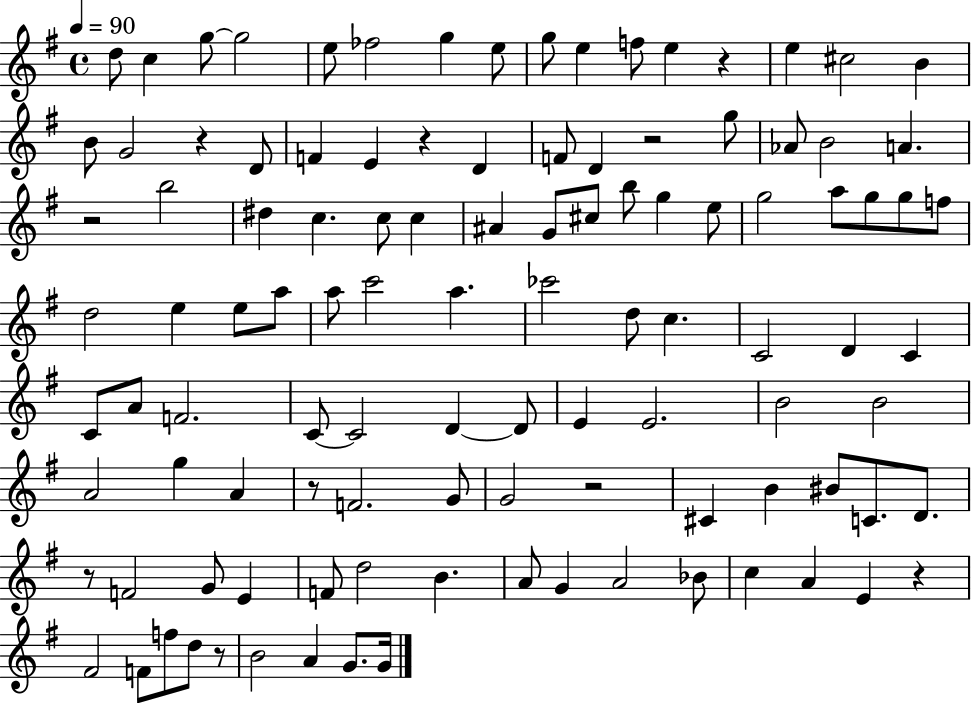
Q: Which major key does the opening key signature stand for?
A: G major